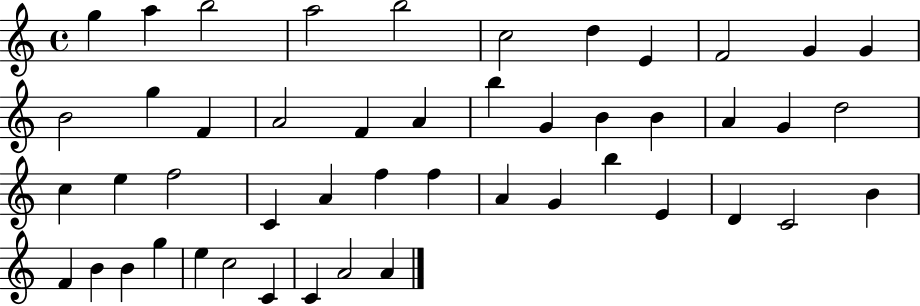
G5/q A5/q B5/h A5/h B5/h C5/h D5/q E4/q F4/h G4/q G4/q B4/h G5/q F4/q A4/h F4/q A4/q B5/q G4/q B4/q B4/q A4/q G4/q D5/h C5/q E5/q F5/h C4/q A4/q F5/q F5/q A4/q G4/q B5/q E4/q D4/q C4/h B4/q F4/q B4/q B4/q G5/q E5/q C5/h C4/q C4/q A4/h A4/q